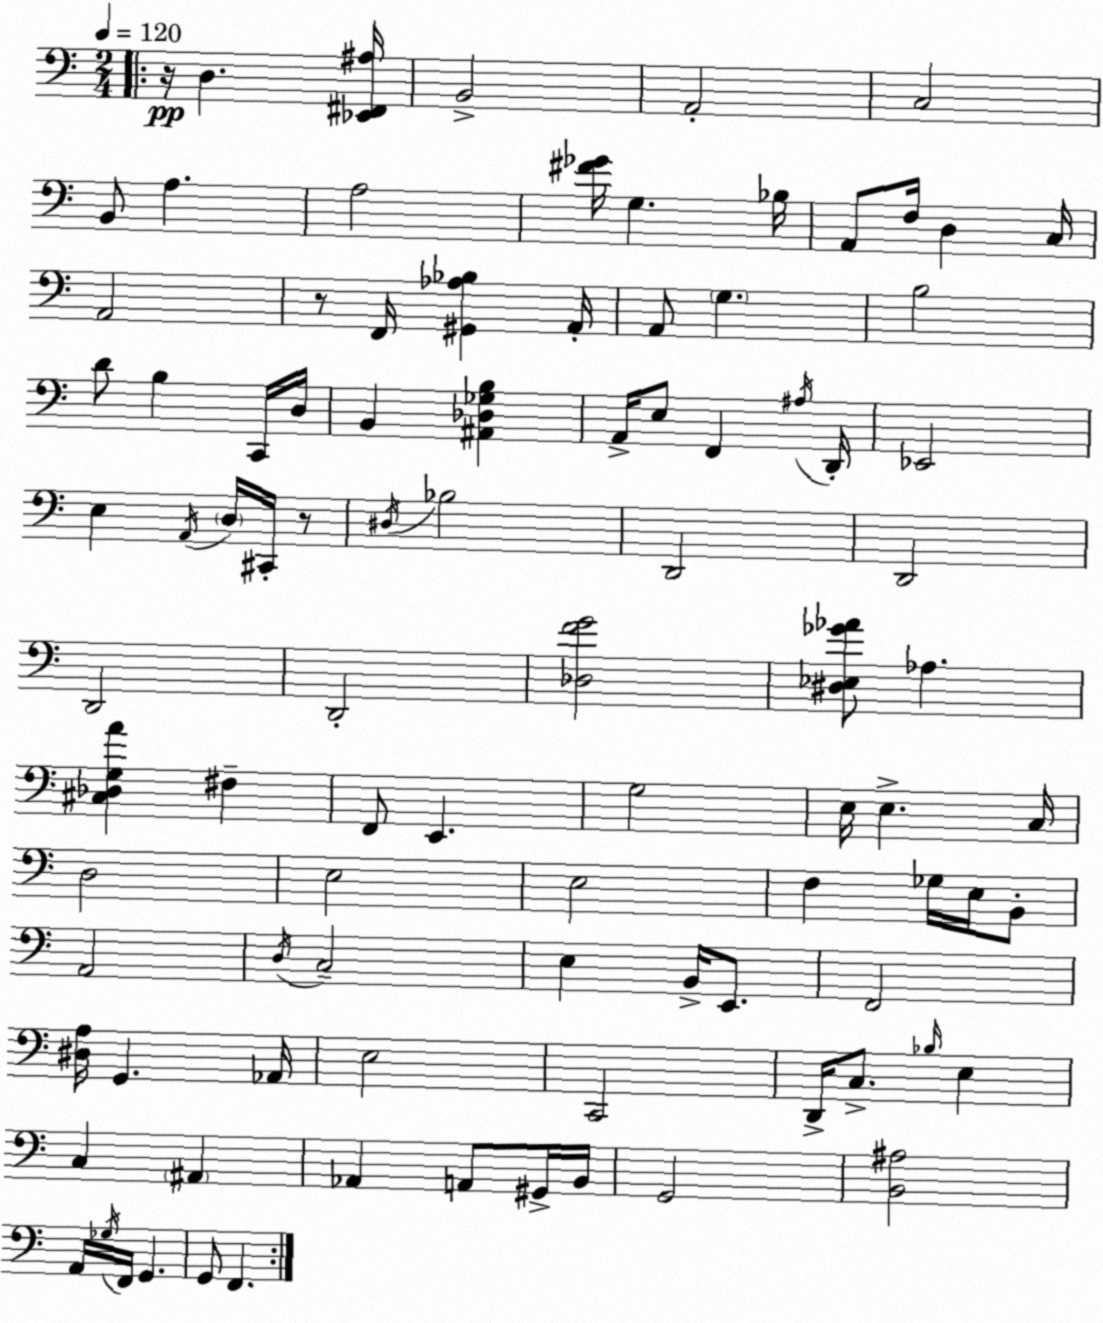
X:1
T:
M:2/4
L:1/8
Q:1/4=120
K:Am clef=bass
|: !pp!z/2 D,3 [_E,,^F,,^A,]/2 | !accent!B,,4 | .A,,4 | C,4 |
B,, A,3 | A,4 | [^F_G]/2 =G,3 _B,/2 | A,, F,/2 D,2 C,/2 |
A,,4 | z F,,/2 [^G,,_A,_B,]2 .=A,,/2 | A,, G,3 | B,4 |
D B,2 C,,/2 D,/2 | B,,2 [^A,,_D,_G,B,]2 | !accent!A,,/2 E, F,,2 {/^A,/2} .D,,/2 | _E,,4 |
E,2 {/A,,/2} D,/2 .^C,,/2 z | {/^D,/2} _B,4 | D,,4 | D,,4 |
D,,4 | .D,,4 | [_D,FG]4 | [^D,_E,_G_A] _A,3 |
[^C,_D,G,A]2 !tenuto!^F,2 | F,, E,,3 | G,4 | E,/2 !accent!E,3 C,/2 |
D,4 | E,4 | E,4 | F,2 _G,/2 E,/2 .B,, |
A,,4 | {/D,/2} !tenuto!C,4 | E,2 !accent!B,,/2 E,,3/2 | F,,4 |
[^D,A,]/2 G,,3 _A,,/2 | E,4 | C,,4 | !accent!D,,/2 !accent!C,3/2 {_B,/2} E,2 |
C,2 ^A,,2 | _A,,2 =A,, !accent!^G,,/2 B,,/2 | G,,4 | [B,,^A,]4 |
A,,/2 {/_G,/2} F,,/2 =G,,3 | G,, F,,3 :|